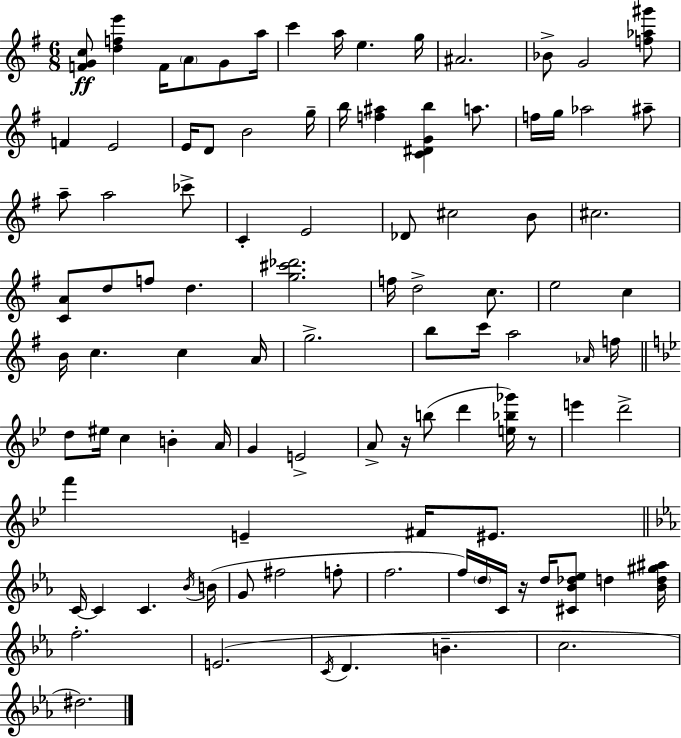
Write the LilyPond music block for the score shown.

{
  \clef treble
  \numericTimeSignature
  \time 6/8
  \key g \major
  <f' g' c''>8\ff <d'' f'' e'''>4 f'16 \parenthesize a'8 g'8 a''16 | c'''4 a''16 e''4. g''16 | ais'2. | bes'8-> g'2 <f'' aes'' gis'''>8 | \break f'4 e'2 | e'16 d'8 b'2 g''16-- | b''16 <f'' ais''>4 <c' dis' g' b''>4 a''8. | f''16 g''16 aes''2 ais''8-- | \break a''8-- a''2 ces'''8-> | c'4-. e'2 | des'8 cis''2 b'8 | cis''2. | \break <c' a'>8 d''8 f''8 d''4. | <g'' cis''' des'''>2. | f''16 d''2-> c''8. | e''2 c''4 | \break b'16 c''4. c''4 a'16 | g''2.-> | b''8 c'''16 a''2 \grace { aes'16 } f''16 | \bar "||" \break \key bes \major d''8 eis''16 c''4 b'4-. a'16 | g'4 e'2-> | a'8-> r16 b''8( d'''4 <e'' bes'' ges'''>16) r8 | e'''4 d'''2-> | \break f'''4 e'4-- fis'16 eis'8. | \bar "||" \break \key ees \major c'16~ c'4 c'4. \acciaccatura { bes'16 } b'16( | g'8 fis''2 f''8-. | f''2. | f''16) \parenthesize d''16 c'16 r16 d''16 <cis' bes' des'' ees''>8 d''4 <bes' d'' gis'' ais''>16 | \break f''2.-. | e'2.( | \acciaccatura { c'16 } d'4. b'4.-- | c''2. | \break dis''2.) | \bar "|."
}